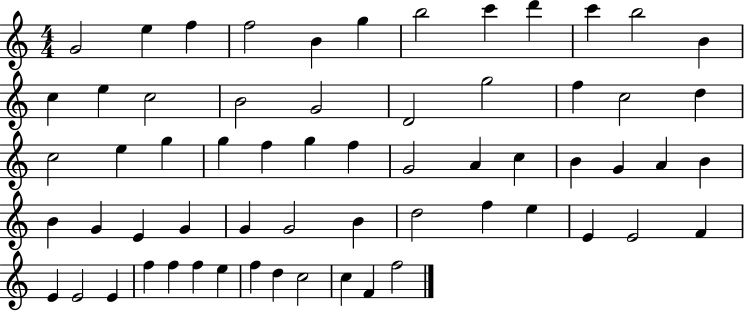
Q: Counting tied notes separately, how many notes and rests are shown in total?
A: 62